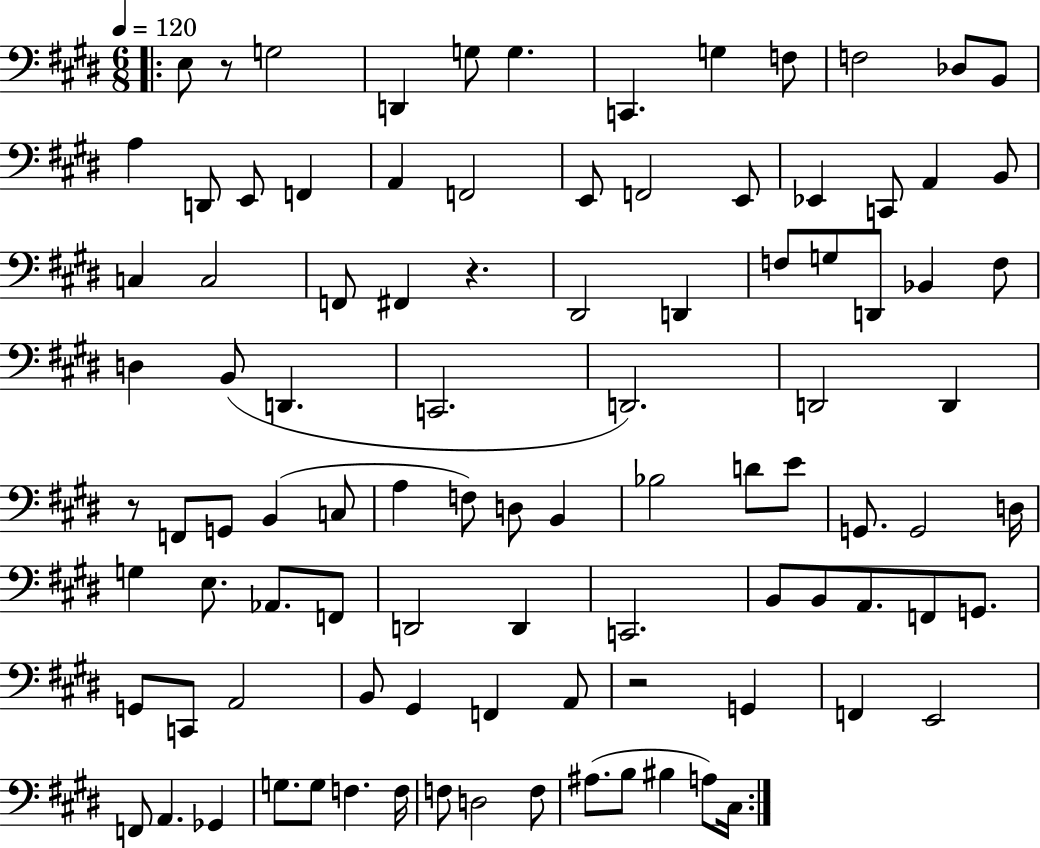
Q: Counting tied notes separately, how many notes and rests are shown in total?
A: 97